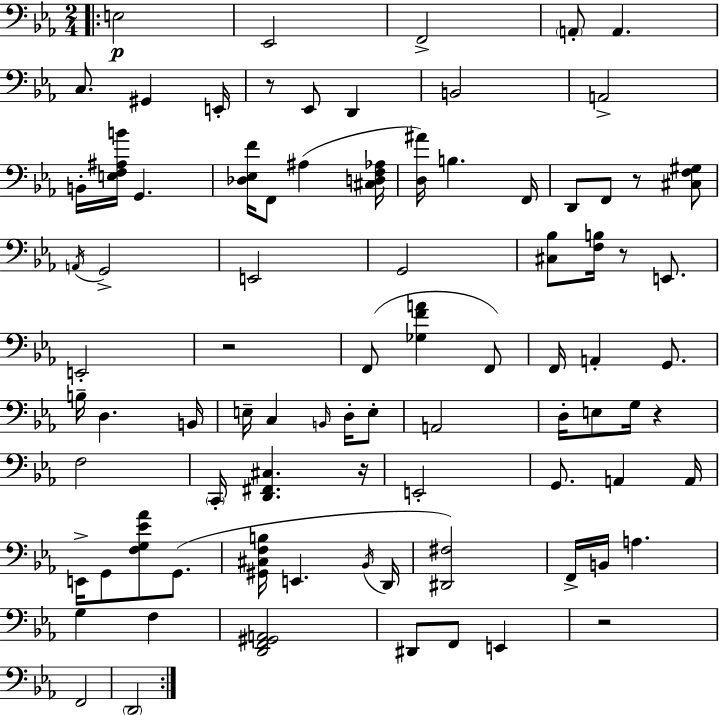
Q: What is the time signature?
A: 2/4